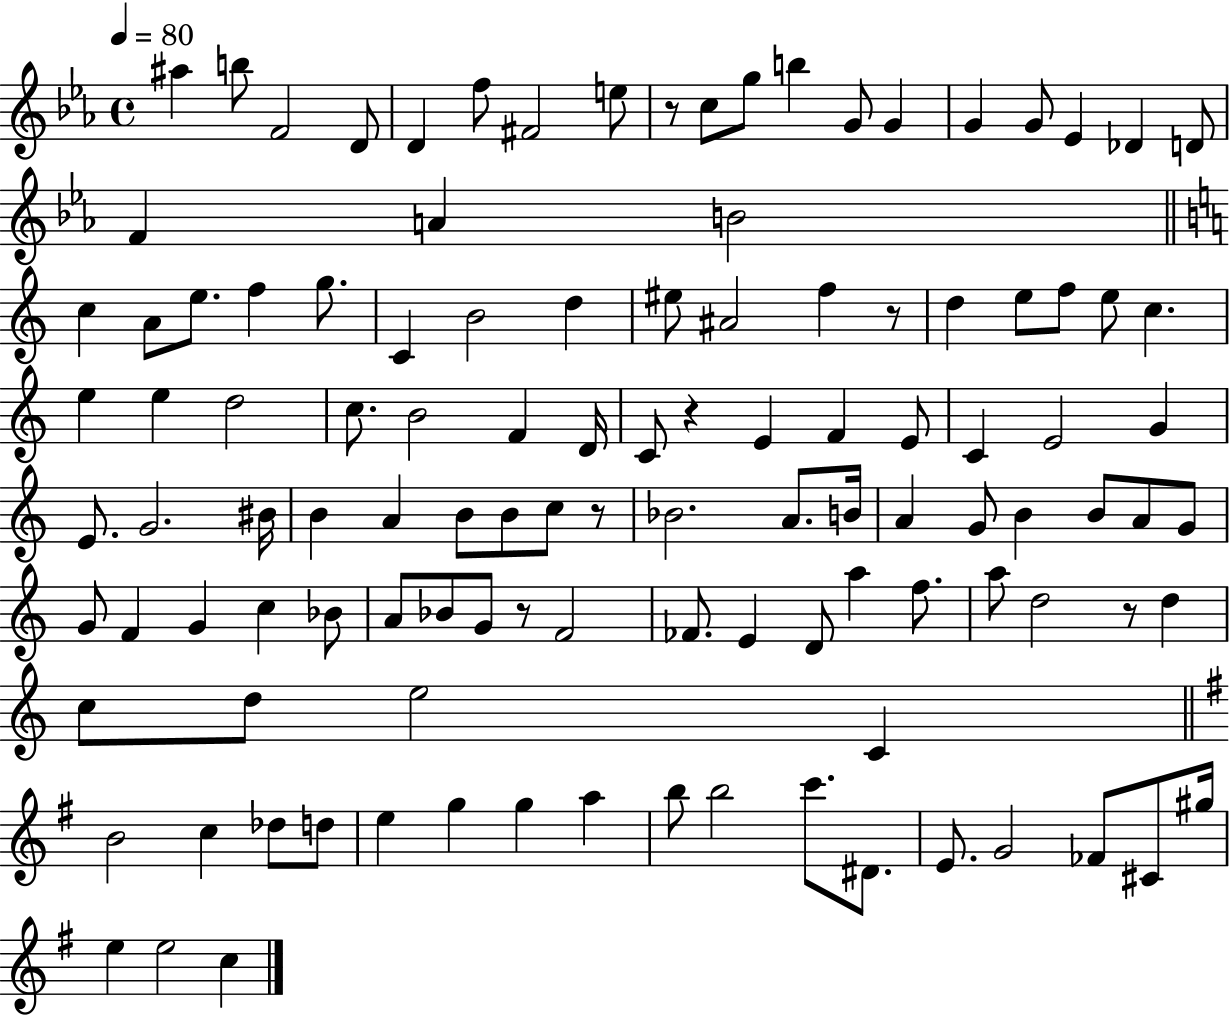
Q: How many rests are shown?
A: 6